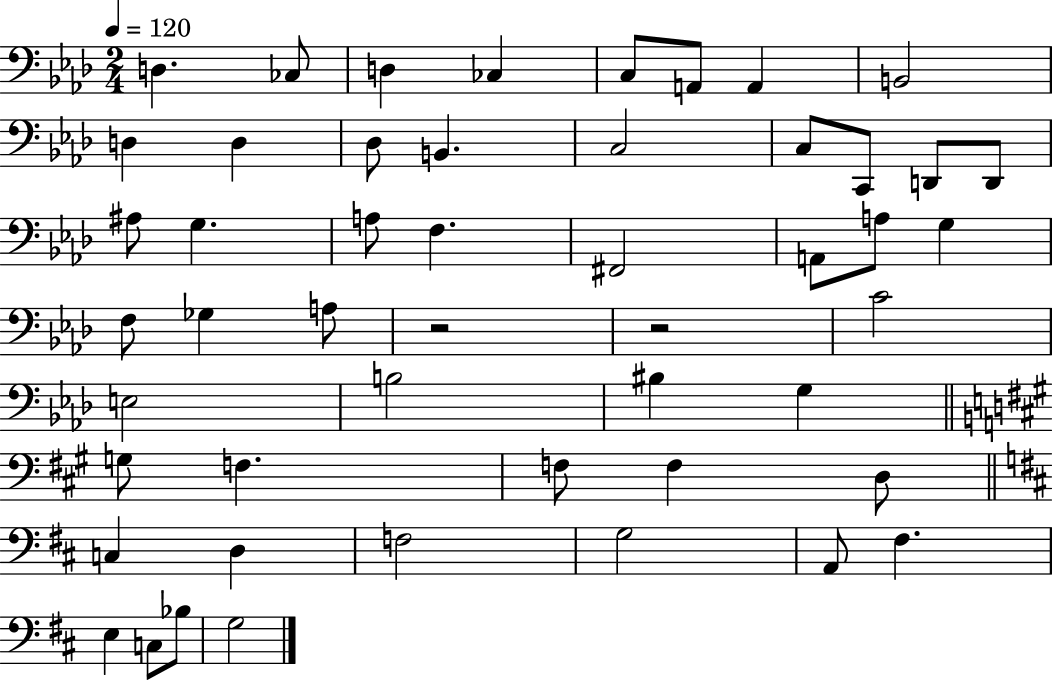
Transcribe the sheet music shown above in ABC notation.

X:1
T:
M:2/4
L:1/8
Q:1/4=120
K:Ab clef=bass
=D,3 _C, | =D,2 _C,2 | C, =A,, =A,,2 | =B,,4 |
=D,2 =D,2 | D, =B,,3 | C,4 | C, C,, =D,, =D,, |
^A, G,3 | =A, F,3 | ^F,,4 | =A,, =A, G,2 |
F, _G,2 =A, | z4 | z4 | C4 |
=E,4 | =B,4 | ^B,2 G,2 ||
K:A clef=bass
=G, =F,3 | =F, =F,2 D, ||
K:D clef=bass
=C,2 D,2 | =F,4 | G,4 | A,, F,3 |
E,2 =C, _B, | G,4 |]